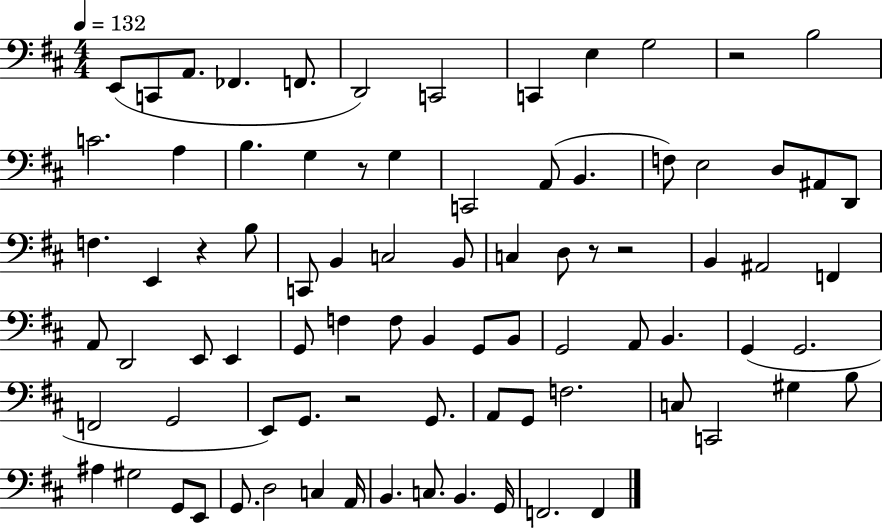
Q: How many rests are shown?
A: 6